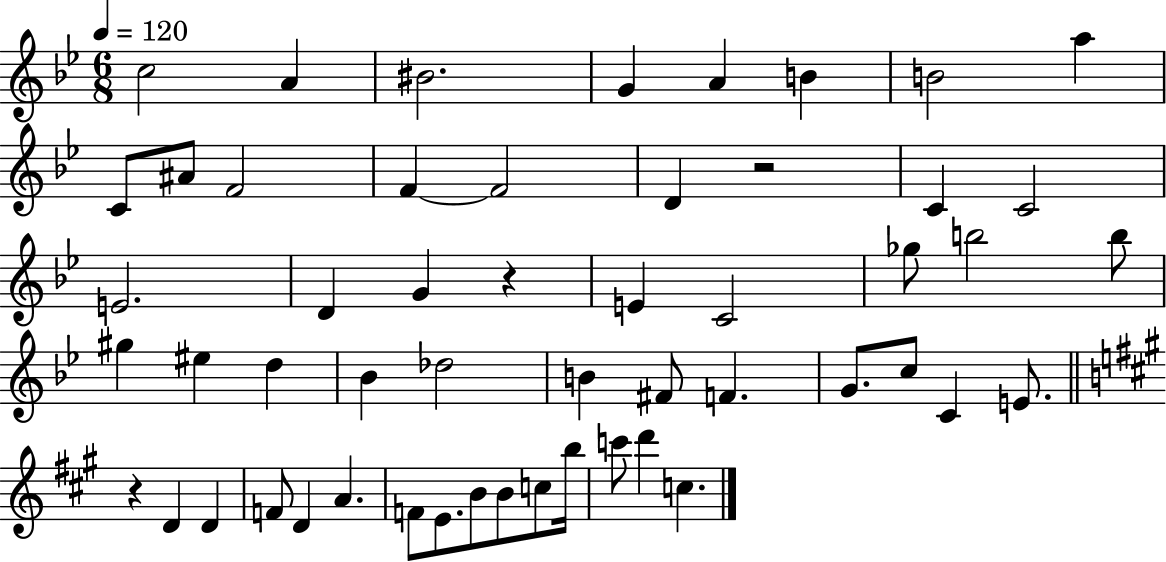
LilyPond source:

{
  \clef treble
  \numericTimeSignature
  \time 6/8
  \key bes \major
  \tempo 4 = 120
  c''2 a'4 | bis'2. | g'4 a'4 b'4 | b'2 a''4 | \break c'8 ais'8 f'2 | f'4~ f'2 | d'4 r2 | c'4 c'2 | \break e'2. | d'4 g'4 r4 | e'4 c'2 | ges''8 b''2 b''8 | \break gis''4 eis''4 d''4 | bes'4 des''2 | b'4 fis'8 f'4. | g'8. c''8 c'4 e'8. | \break \bar "||" \break \key a \major r4 d'4 d'4 | f'8 d'4 a'4. | f'8 e'8. b'8 b'8 c''8 b''16 | c'''8 d'''4 c''4. | \break \bar "|."
}